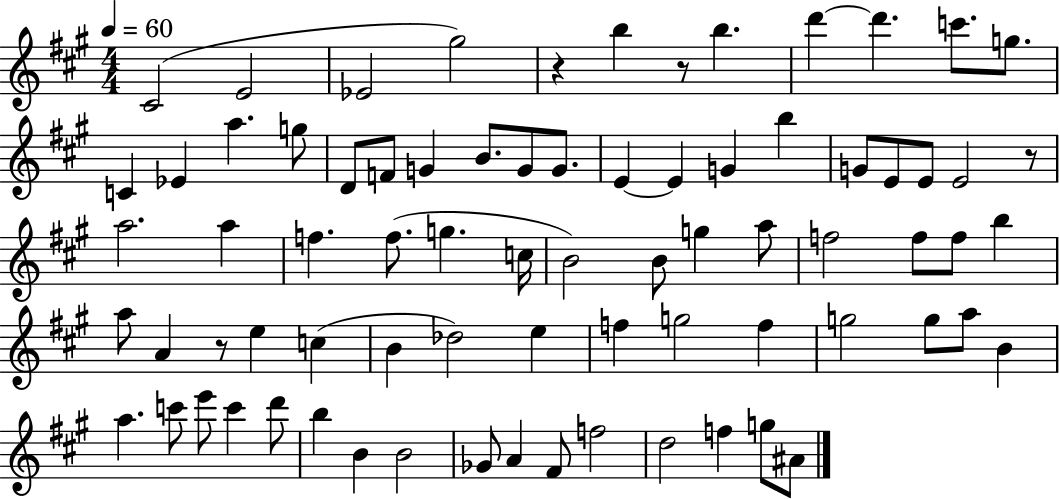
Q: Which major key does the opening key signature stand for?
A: A major